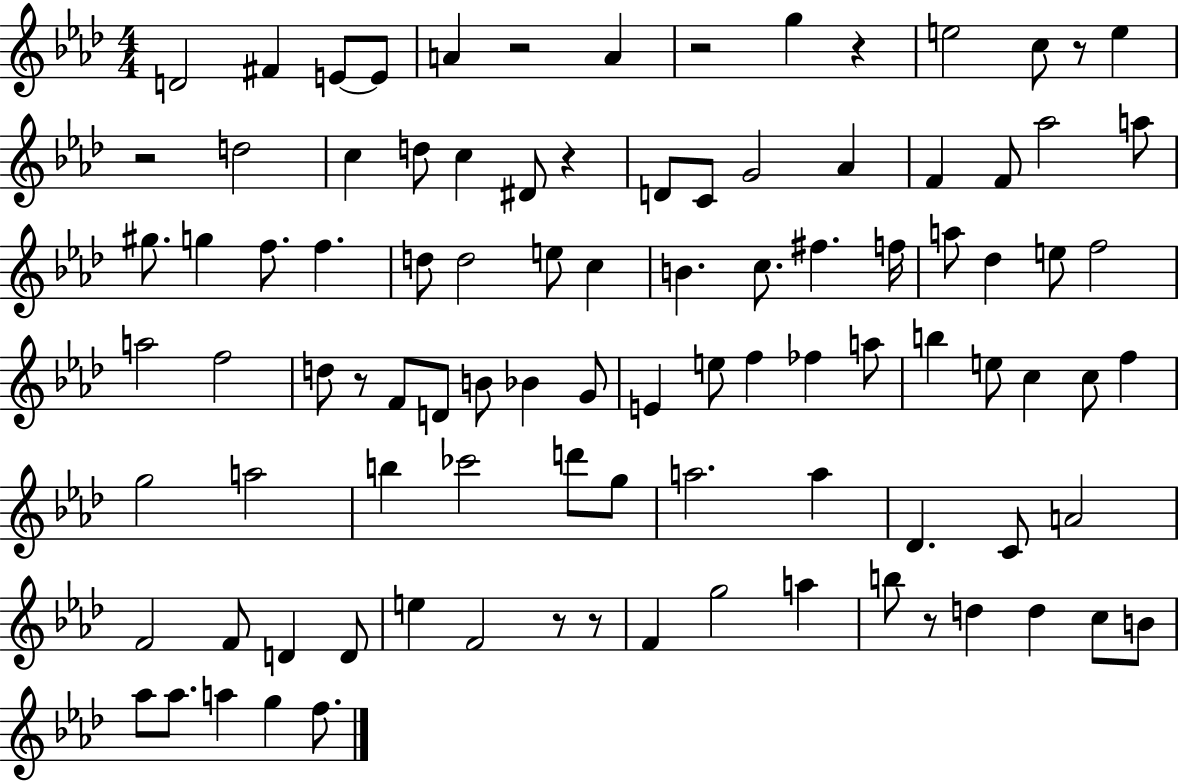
D4/h F#4/q E4/e E4/e A4/q R/h A4/q R/h G5/q R/q E5/h C5/e R/e E5/q R/h D5/h C5/q D5/e C5/q D#4/e R/q D4/e C4/e G4/h Ab4/q F4/q F4/e Ab5/h A5/e G#5/e. G5/q F5/e. F5/q. D5/e D5/h E5/e C5/q B4/q. C5/e. F#5/q. F5/s A5/e Db5/q E5/e F5/h A5/h F5/h D5/e R/e F4/e D4/e B4/e Bb4/q G4/e E4/q E5/e F5/q Fb5/q A5/e B5/q E5/e C5/q C5/e F5/q G5/h A5/h B5/q Cb6/h D6/e G5/e A5/h. A5/q Db4/q. C4/e A4/h F4/h F4/e D4/q D4/e E5/q F4/h R/e R/e F4/q G5/h A5/q B5/e R/e D5/q D5/q C5/e B4/e Ab5/e Ab5/e. A5/q G5/q F5/e.